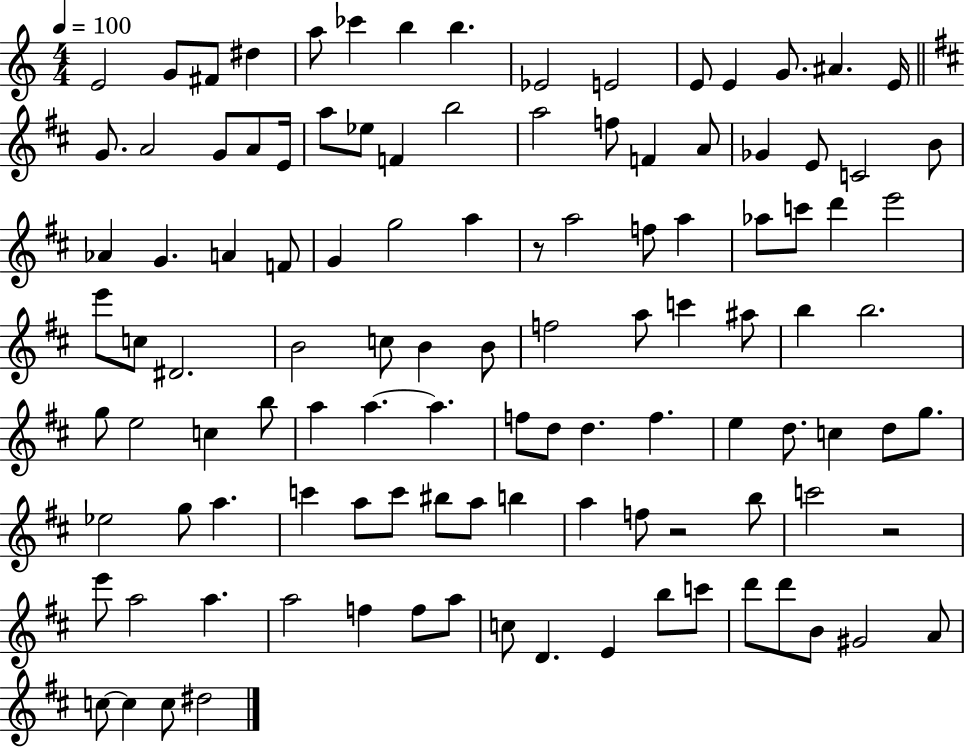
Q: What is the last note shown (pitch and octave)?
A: D#5